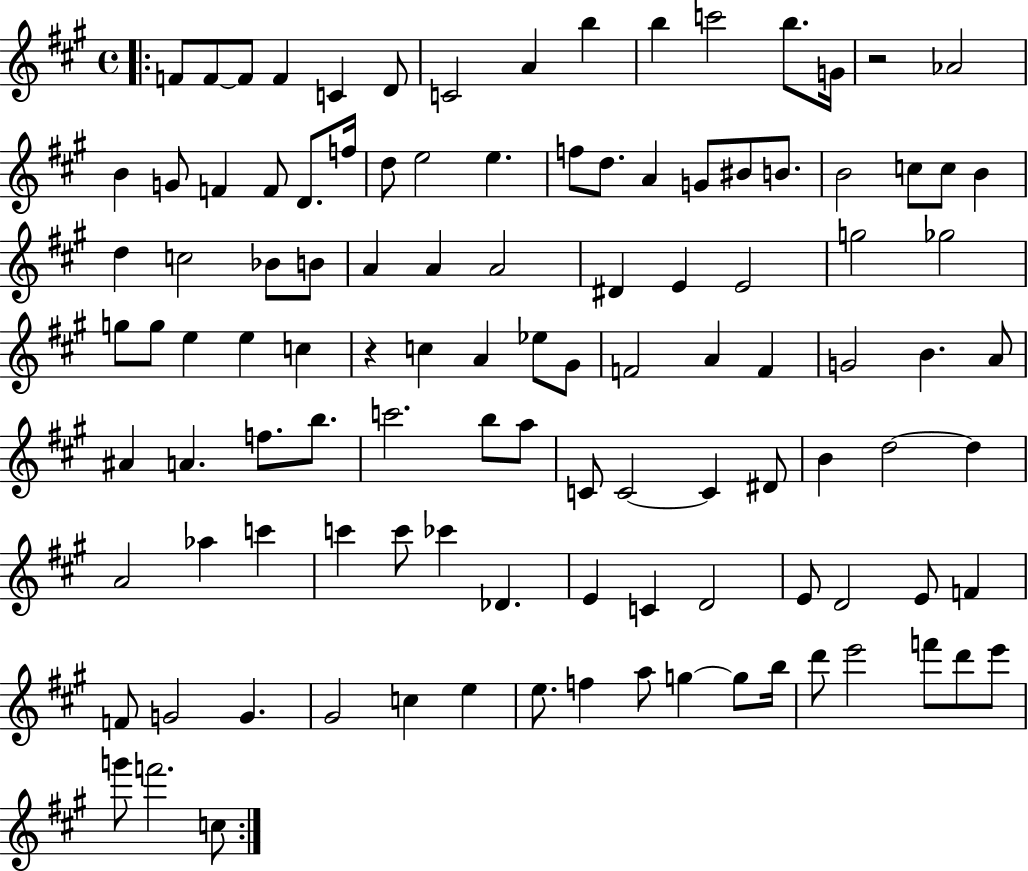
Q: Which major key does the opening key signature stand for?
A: A major